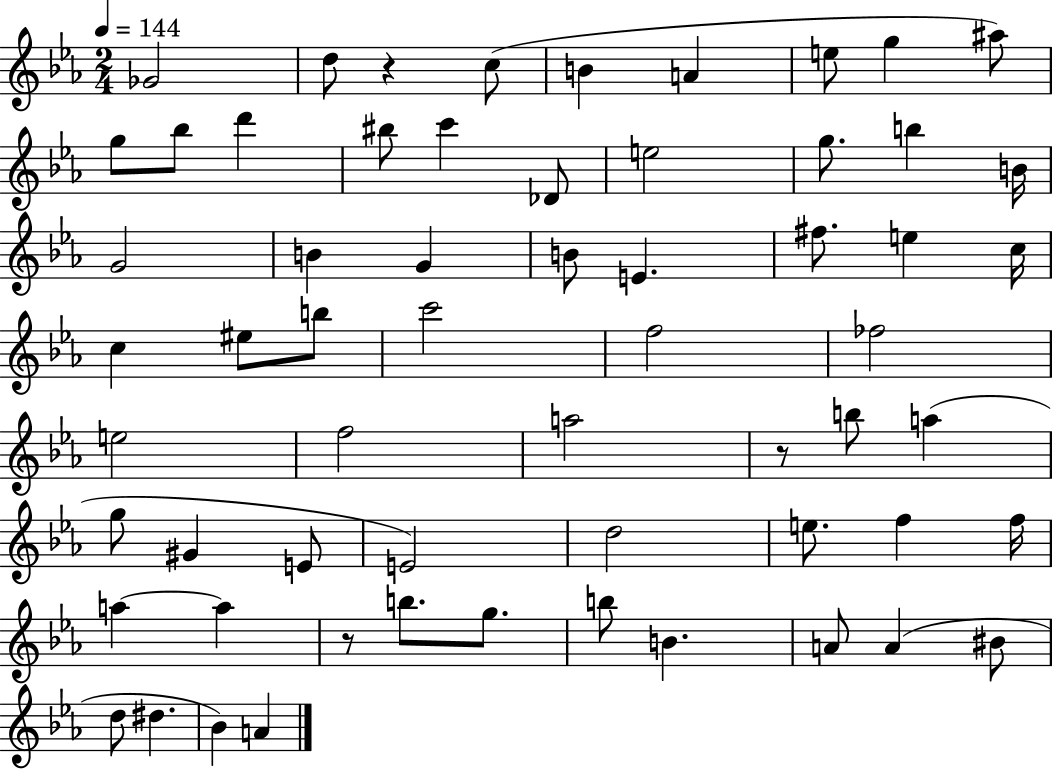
{
  \clef treble
  \numericTimeSignature
  \time 2/4
  \key ees \major
  \tempo 4 = 144
  ges'2 | d''8 r4 c''8( | b'4 a'4 | e''8 g''4 ais''8) | \break g''8 bes''8 d'''4 | bis''8 c'''4 des'8 | e''2 | g''8. b''4 b'16 | \break g'2 | b'4 g'4 | b'8 e'4. | fis''8. e''4 c''16 | \break c''4 eis''8 b''8 | c'''2 | f''2 | fes''2 | \break e''2 | f''2 | a''2 | r8 b''8 a''4( | \break g''8 gis'4 e'8 | e'2) | d''2 | e''8. f''4 f''16 | \break a''4~ a''4 | r8 b''8. g''8. | b''8 b'4. | a'8 a'4( bis'8 | \break d''8 dis''4. | bes'4) a'4 | \bar "|."
}